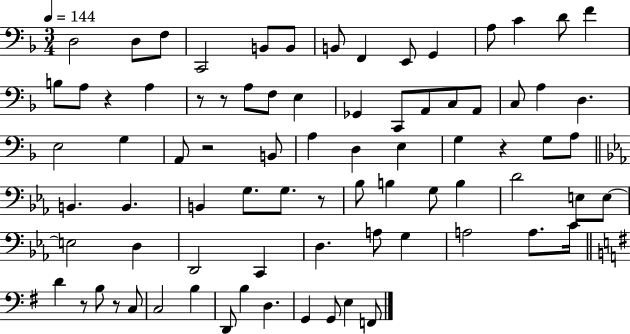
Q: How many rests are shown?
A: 8